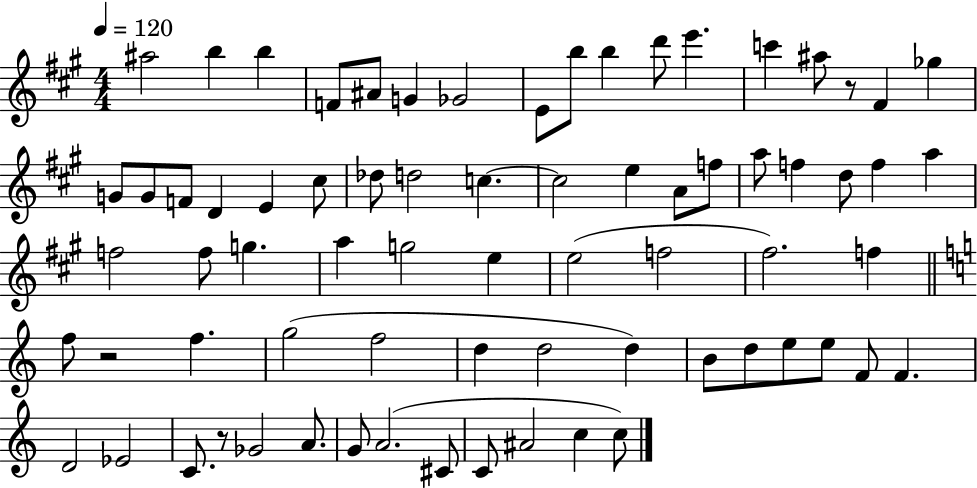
{
  \clef treble
  \numericTimeSignature
  \time 4/4
  \key a \major
  \tempo 4 = 120
  ais''2 b''4 b''4 | f'8 ais'8 g'4 ges'2 | e'8 b''8 b''4 d'''8 e'''4. | c'''4 ais''8 r8 fis'4 ges''4 | \break g'8 g'8 f'8 d'4 e'4 cis''8 | des''8 d''2 c''4.~ | c''2 e''4 a'8 f''8 | a''8 f''4 d''8 f''4 a''4 | \break f''2 f''8 g''4. | a''4 g''2 e''4 | e''2( f''2 | fis''2.) f''4 | \break \bar "||" \break \key c \major f''8 r2 f''4. | g''2( f''2 | d''4 d''2 d''4) | b'8 d''8 e''8 e''8 f'8 f'4. | \break d'2 ees'2 | c'8. r8 ges'2 a'8. | g'8 a'2.( cis'8 | c'8 ais'2 c''4 c''8) | \break \bar "|."
}